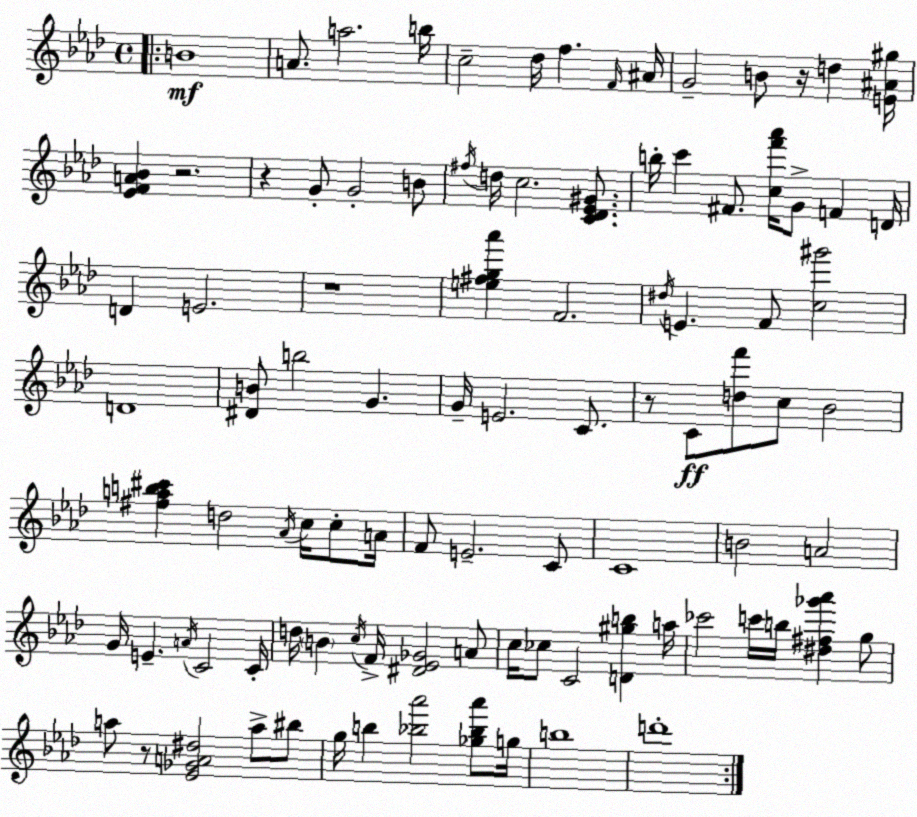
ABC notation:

X:1
T:
M:C
L:1/8
K:Ab
|: !mf!=B8 | =A3/2 =a6 =b/2 | !tenuto!c4 d/2 f3 {F/2} ^A/2 | !tenuto!G4 =B z/2 =d2 [=E^A^g]/2 |
[EF=AB]2 z6 | z2 .G .G4 =B | {/^f/2} =d/2 c6 [C_DE^G]3/2 | .=b/2 c'2 ^F3/2 [c=f'a']/2 !accent!G =F2 =D/2 |
=D2 =E6 | z8 | [=e^fga']2 =F6 | {/^d/2} =E3 F [c^g']4 |
=D8 | [^D=B] =b4 G3 | !tenuto!G/2 =E6 C3/2 | z !ff!C [=df'] c B4 |
[^f=a=b^c']2 =d4 {/_A/2} =c/2 .=c =A/2 | F !tenuto!=E6 C | C8 | =B4 =A4 |
G/2 !tenuto!=E3 {/=A/2} C4 .C/2 | =d/2 =B2 {/c/2} !accent!F/2 [^DE_G]4 =A | c/2 _c =C4 [=D^g=b]2 =a/2 | _c'4 =c'/2 =b/2 [^d^f_g'a']2 =g |
=a z [E_G=A^d]4 !accent!=a ^b | g/2 =b2 [_ba']4 [_g_ba'] =g/2 | =b8 | .=d'8 :|